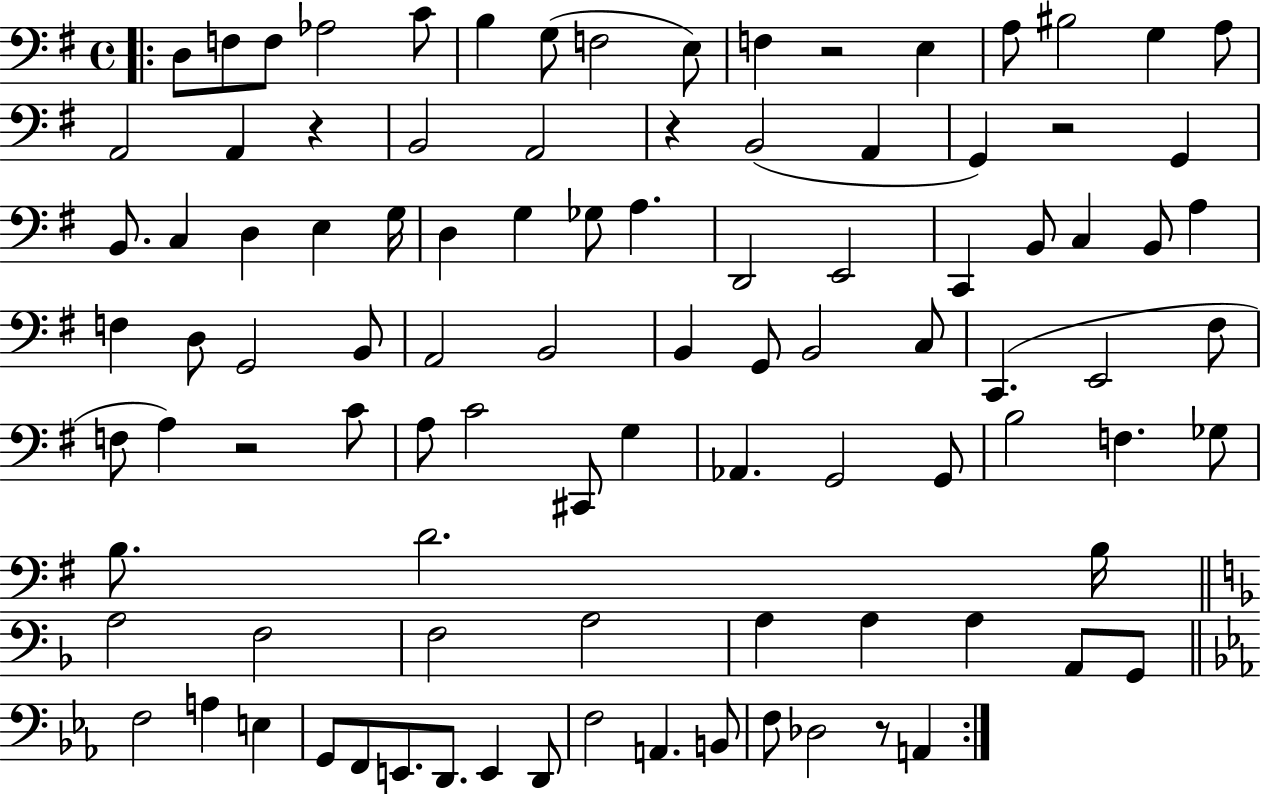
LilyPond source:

{
  \clef bass
  \time 4/4
  \defaultTimeSignature
  \key g \major
  \repeat volta 2 { \bar ".|:" d8 f8 f8 aes2 c'8 | b4 g8( f2 e8) | f4 r2 e4 | a8 bis2 g4 a8 | \break a,2 a,4 r4 | b,2 a,2 | r4 b,2( a,4 | g,4) r2 g,4 | \break b,8. c4 d4 e4 g16 | d4 g4 ges8 a4. | d,2 e,2 | c,4 b,8 c4 b,8 a4 | \break f4 d8 g,2 b,8 | a,2 b,2 | b,4 g,8 b,2 c8 | c,4.( e,2 fis8 | \break f8 a4) r2 c'8 | a8 c'2 cis,8 g4 | aes,4. g,2 g,8 | b2 f4. ges8 | \break b8. d'2. b16 | \bar "||" \break \key d \minor a2 f2 | f2 a2 | a4 a4 a4 a,8 g,8 | \bar "||" \break \key ees \major f2 a4 e4 | g,8 f,8 e,8. d,8. e,4 d,8 | f2 a,4. b,8 | f8 des2 r8 a,4 | \break }
}